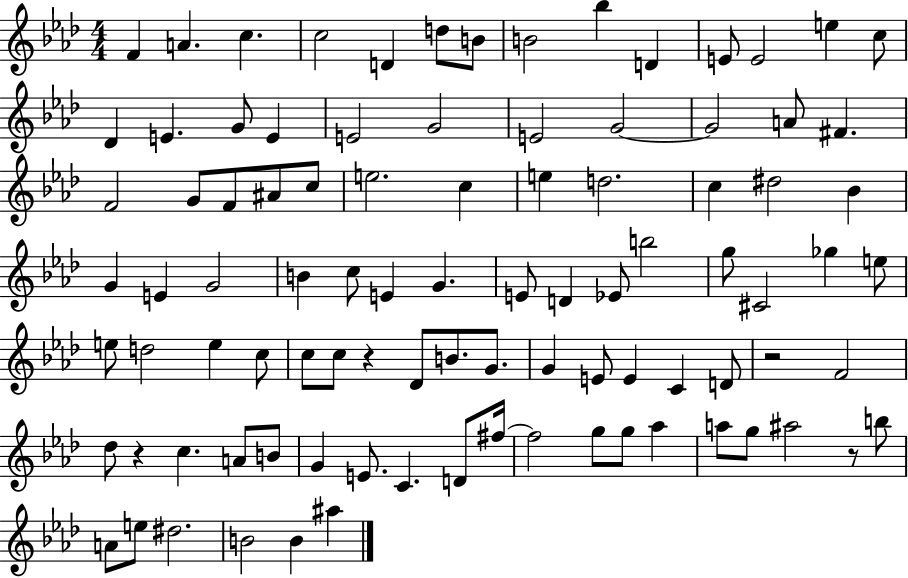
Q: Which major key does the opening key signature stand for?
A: Ab major